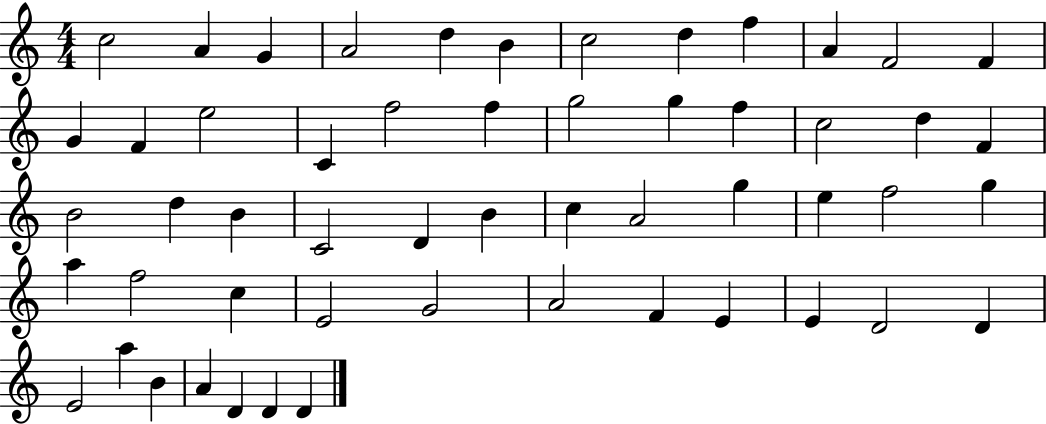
X:1
T:
M:4/4
L:1/8
K:C
c4 A2 G2 | A4 d2 B2 | c4 d2 f2 | A2 F4 F2 |
G2 F2 e4 | C2 f4 f2 | g4 g2 f2 | c4 d2 F2 |
B4 d2 B2 | C4 D2 B2 | c2 A4 g2 | e2 f4 g2 |
a2 f4 c2 | E4 G4 | A4 F2 E2 | E2 D4 D2 |
E4 a2 B2 | A2 D2 D2 D2 |]